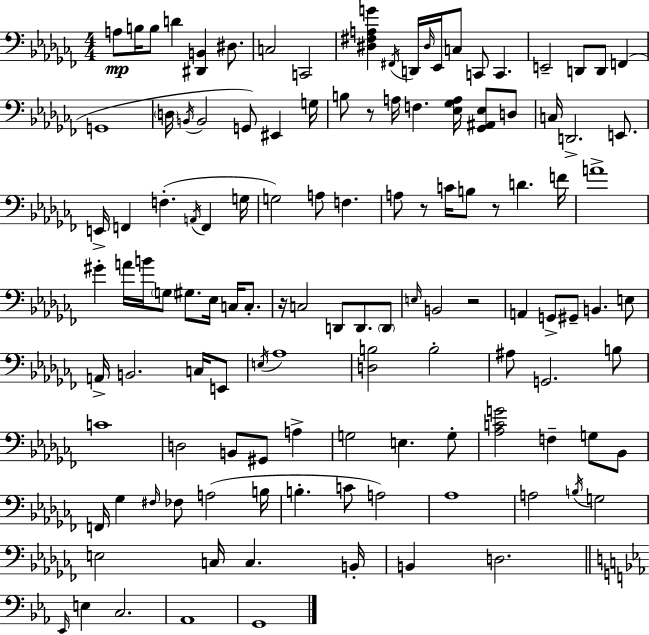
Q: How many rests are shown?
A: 5